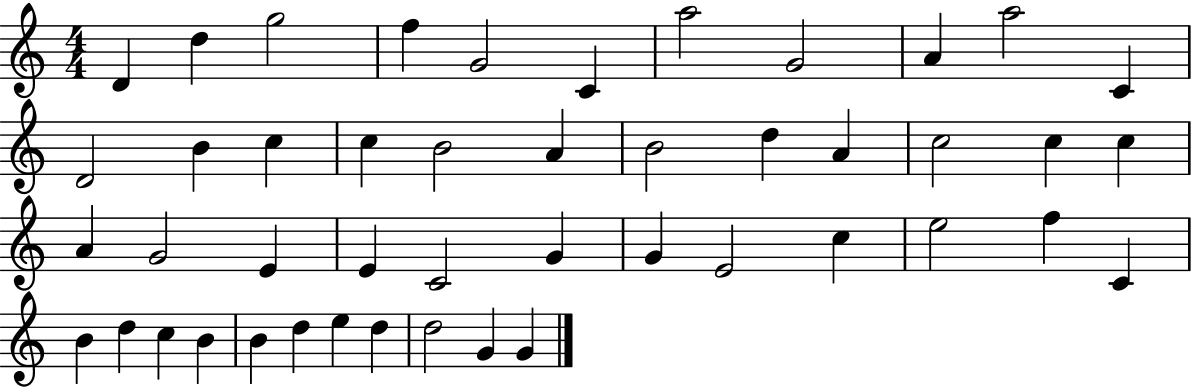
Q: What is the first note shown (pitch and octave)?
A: D4